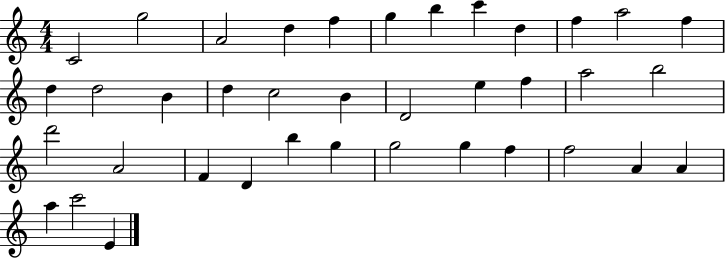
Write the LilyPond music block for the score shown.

{
  \clef treble
  \numericTimeSignature
  \time 4/4
  \key c \major
  c'2 g''2 | a'2 d''4 f''4 | g''4 b''4 c'''4 d''4 | f''4 a''2 f''4 | \break d''4 d''2 b'4 | d''4 c''2 b'4 | d'2 e''4 f''4 | a''2 b''2 | \break d'''2 a'2 | f'4 d'4 b''4 g''4 | g''2 g''4 f''4 | f''2 a'4 a'4 | \break a''4 c'''2 e'4 | \bar "|."
}